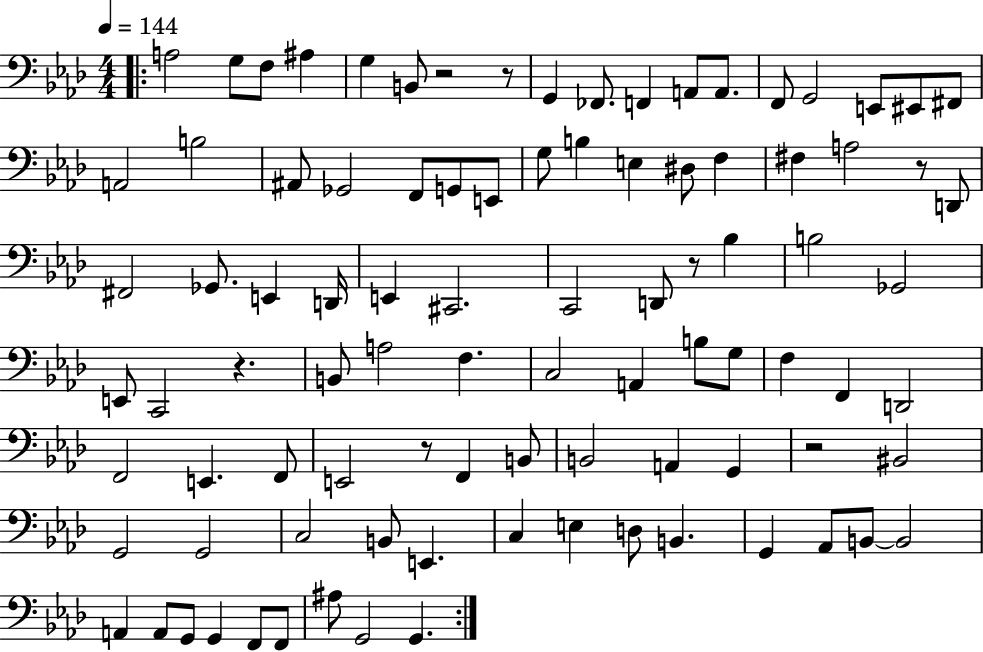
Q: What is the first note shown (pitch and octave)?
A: A3